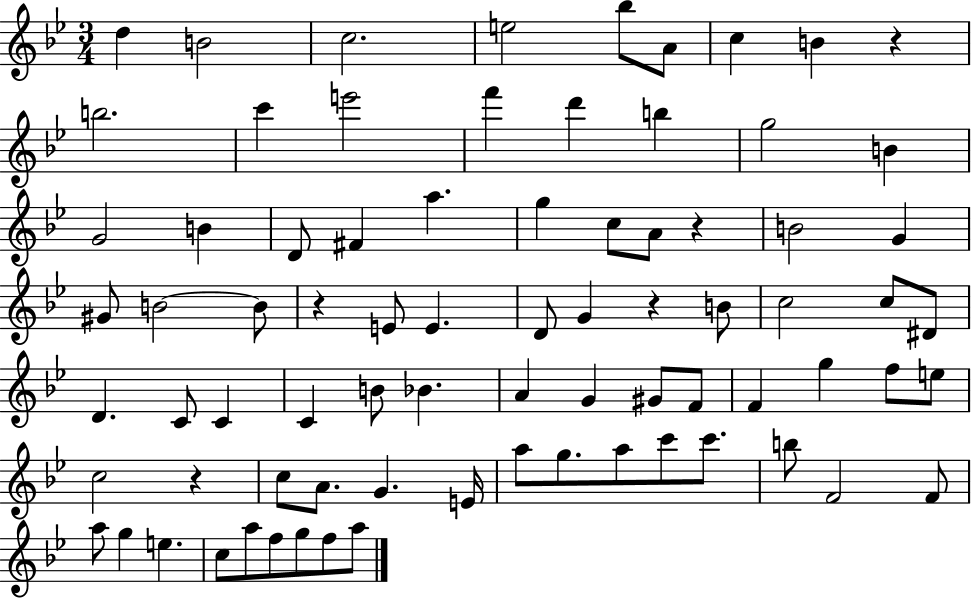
{
  \clef treble
  \numericTimeSignature
  \time 3/4
  \key bes \major
  d''4 b'2 | c''2. | e''2 bes''8 a'8 | c''4 b'4 r4 | \break b''2. | c'''4 e'''2 | f'''4 d'''4 b''4 | g''2 b'4 | \break g'2 b'4 | d'8 fis'4 a''4. | g''4 c''8 a'8 r4 | b'2 g'4 | \break gis'8 b'2~ b'8 | r4 e'8 e'4. | d'8 g'4 r4 b'8 | c''2 c''8 dis'8 | \break d'4. c'8 c'4 | c'4 b'8 bes'4. | a'4 g'4 gis'8 f'8 | f'4 g''4 f''8 e''8 | \break c''2 r4 | c''8 a'8. g'4. e'16 | a''8 g''8. a''8 c'''8 c'''8. | b''8 f'2 f'8 | \break a''8 g''4 e''4. | c''8 a''8 f''8 g''8 f''8 a''8 | \bar "|."
}